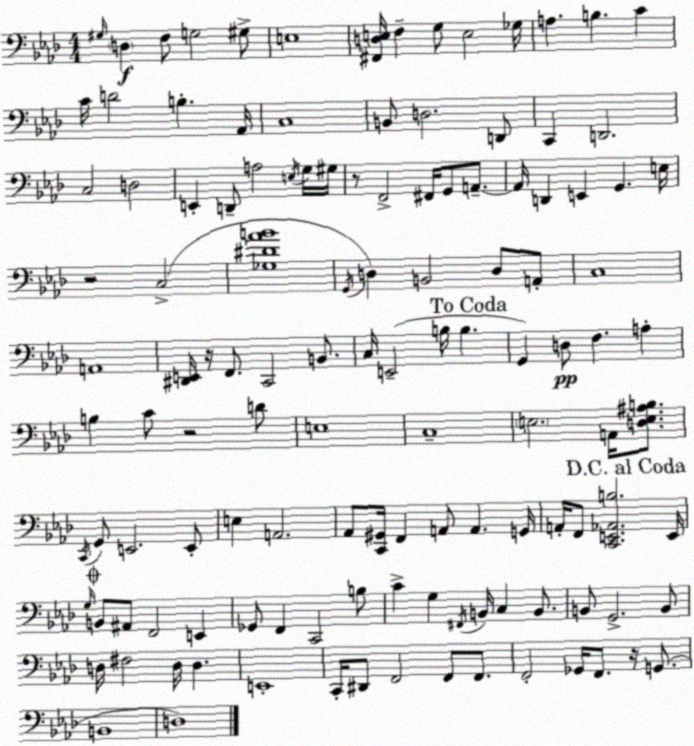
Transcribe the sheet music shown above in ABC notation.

X:1
T:
M:4/4
L:1/8
K:Ab clef=bass
{^G,/2} !f!=D,2 F, =G,4 !accent!^G, | =E,8 | [^F,,=D,=E,]/2 !tenuto!=F,2 G, =E,4 _G,/2 | =A,3 =B,3 C2 |
C/2 =D4 .=B,3 A,,/2 | C,8 | =B,, =D,6 =D,, | C,,2 =D,,6 |
C,4 =D,4 | .=E,,2 !tenuto!=D,, =A,4 {/=E,/2} G,/2 ^G,/2 | z !accent!F,,4 ^F,,/2 G,, !tenuto!=A,,3/2- | =A,,/2 =D,,2 =E,,2 G,,3 =E,/2 |
z4 (!accent!C,4 | [_G,^DA=B]8 | {/G,,/2} =D,2) =B,,4 =D, .=A,, | C,8 |
=A,,8 | [^D,,=E,,]/2 z/2 F,,3/2 C,,4 =B,,3/2 | C,/2 (!tenuto!=E,,4 =B,/2 =B,3 "^To Coda"| G,,2) !pp!=D, F,3 .=A,2 |
=B,2 C z4 =D | =E,8 | !tenuto!C,8 | =E,6 =A,,/2 [=D,=E,^A,=B,]3/2 |
{/C,,/2} G,, =E,,6 .=E,, | =E,2 =A,,6 | A,, [C,,^G,,]/2 F,,2 =A,, =A,,3 =G,,/2 | .=A,,/2 F,, [C,,=E,,_A,,=B,]6 =E,,/2 "^D.C. al Coda"|
{G,/2} !coda!=B,, ^A,, F,,4 =E,,2 | _G,, F,,2 C,,4 =B, | !accent!C2 G,2 {/^F,,/2} =B,,/2 C,2 =B,,3/2 | =B,, !accent!G,,6 =B,, |
=D,/2 ^F,4 =D,/2 =D,3 | .=E,,8 | .C,,/2 ^D,, F,,4 F,, F,,3/2 | .F,,4 _G,,/2 F,,3/2 z/2 (=G,,3/2 |
=B,,8 | =D,8) |]